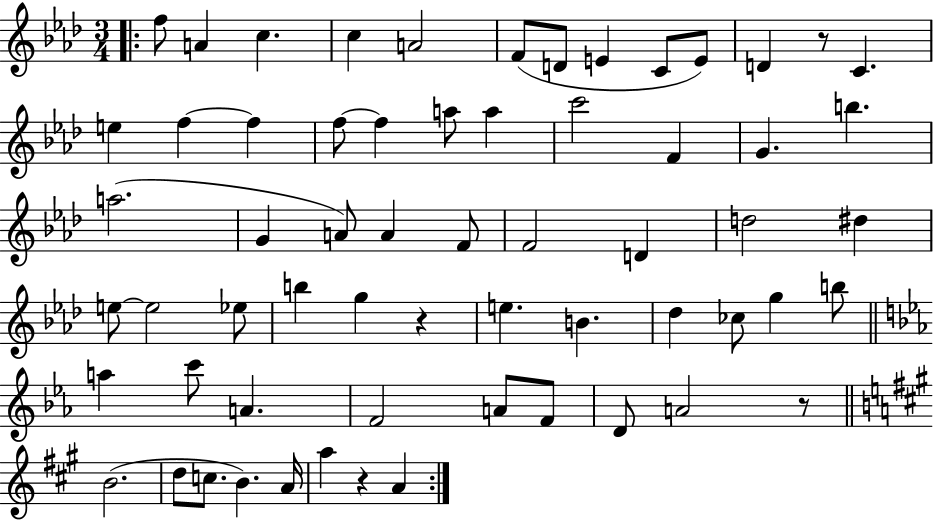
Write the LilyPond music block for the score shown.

{
  \clef treble
  \numericTimeSignature
  \time 3/4
  \key aes \major
  \repeat volta 2 { \bar ".|:" f''8 a'4 c''4. | c''4 a'2 | f'8( d'8 e'4 c'8 e'8) | d'4 r8 c'4. | \break e''4 f''4~ f''4 | f''8~ f''4 a''8 a''4 | c'''2 f'4 | g'4. b''4. | \break a''2.( | g'4 a'8) a'4 f'8 | f'2 d'4 | d''2 dis''4 | \break e''8~ e''2 ees''8 | b''4 g''4 r4 | e''4. b'4. | des''4 ces''8 g''4 b''8 | \break \bar "||" \break \key ees \major a''4 c'''8 a'4. | f'2 a'8 f'8 | d'8 a'2 r8 | \bar "||" \break \key a \major b'2.( | d''8 c''8. b'4.) a'16 | a''4 r4 a'4 | }
}